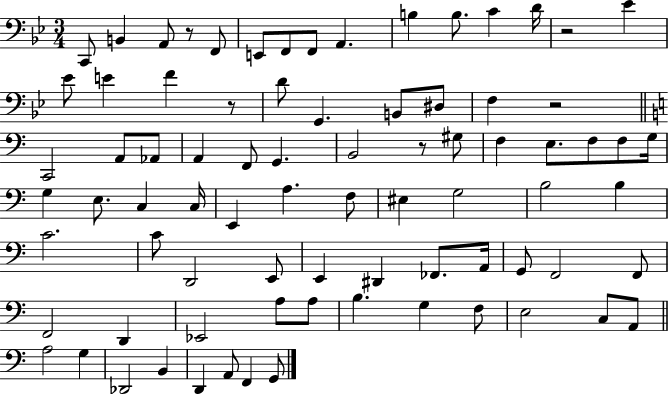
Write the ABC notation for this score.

X:1
T:
M:3/4
L:1/8
K:Bb clef=bass
C,, =B,,2 A,, z F,, | =E,, F,, F,, A,,3 | =B,2 =B,3/2 C2 D/2 | z4 E2 |
E =E2 F2 z | D G,,3 =B,, ^D, | F,2 z4 ||
K:C clef=bass
C,,4 A,, _A,, | A,,2 F,, G,,3 | B,,4 z ^G, | F,2 E,3/2 F, F, G,/2 |
G,2 E,3/2 C,2 C,/2 | E,,2 A,3 F, | ^E,2 G,4 | B,4 B,2 |
C6 | C D,,4 E,, | E,,2 ^D,,2 _F,,3/2 A,,/2 | G,, F,,4 F,, |
F,,4 D,,2 | _E,,4 A, A, | B,3 G,2 F, | E,4 C, A,, ||
K:C clef=bass
A,4 G,2 | _D,,4 B,,2 | D,,2 A,, F,,2 G,, |]